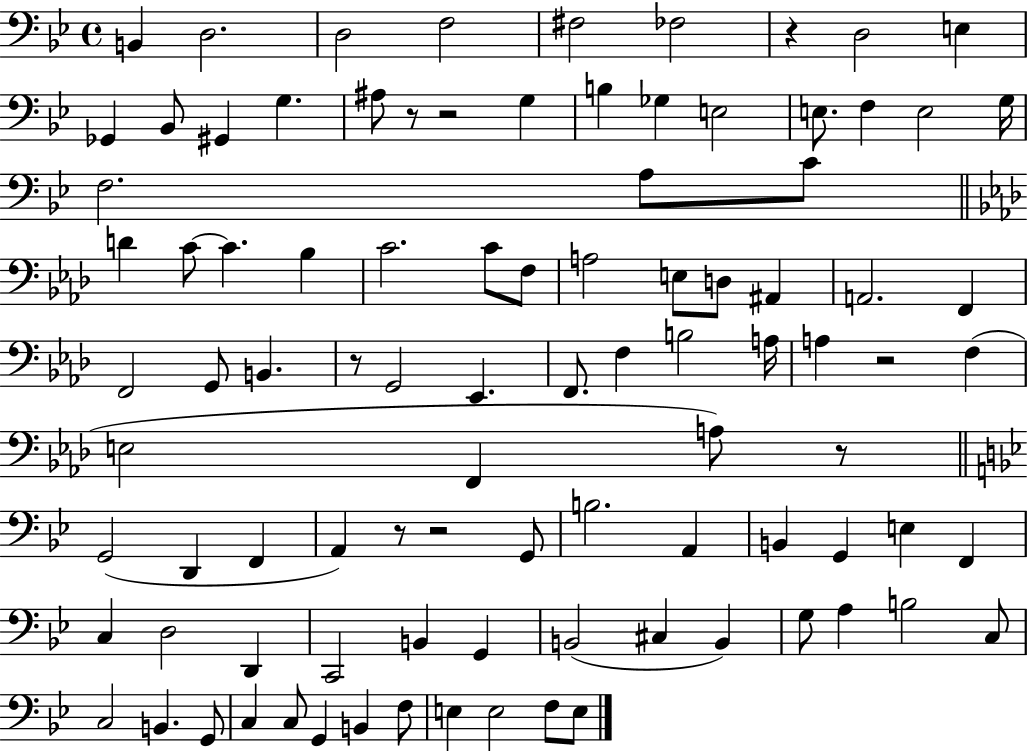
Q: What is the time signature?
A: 4/4